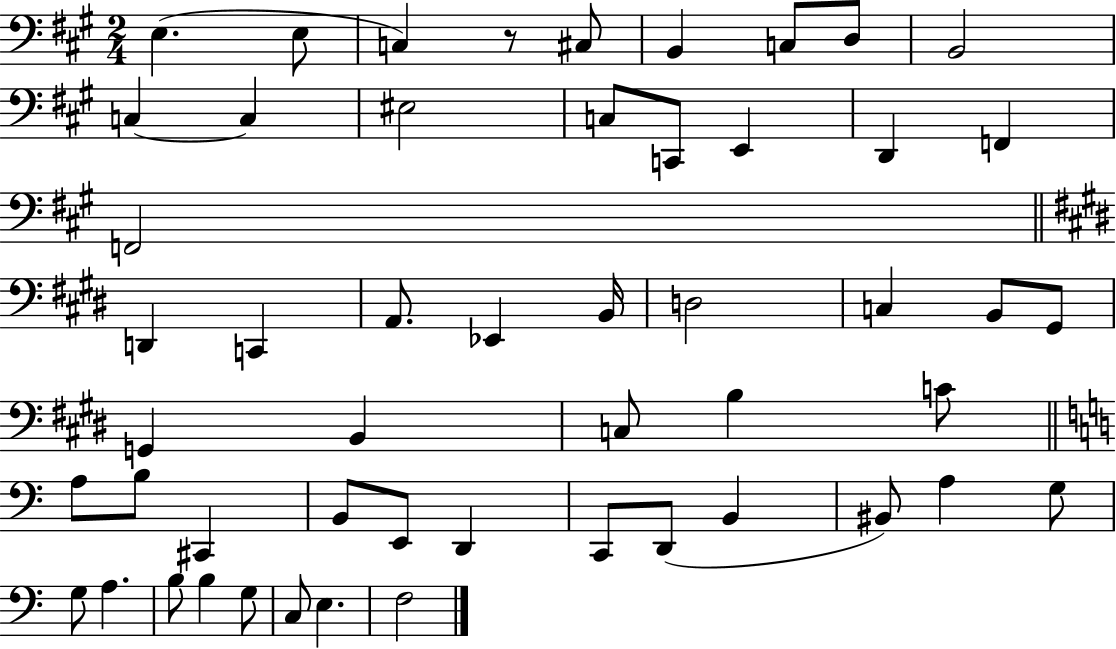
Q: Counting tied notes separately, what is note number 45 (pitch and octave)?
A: A3